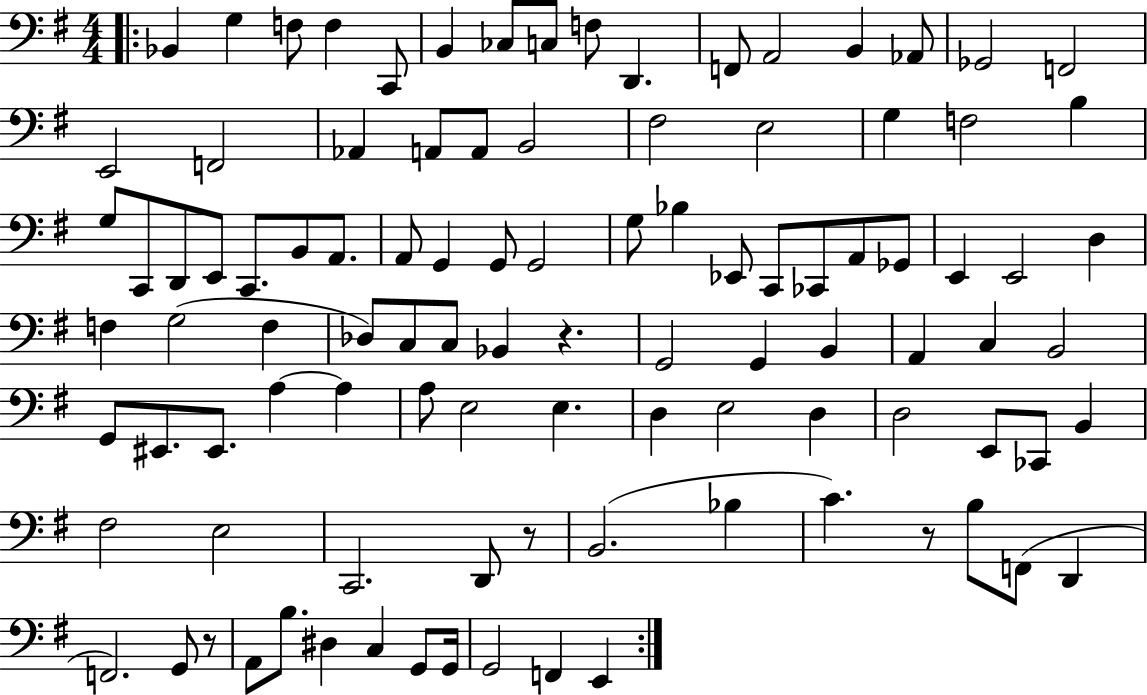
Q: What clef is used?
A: bass